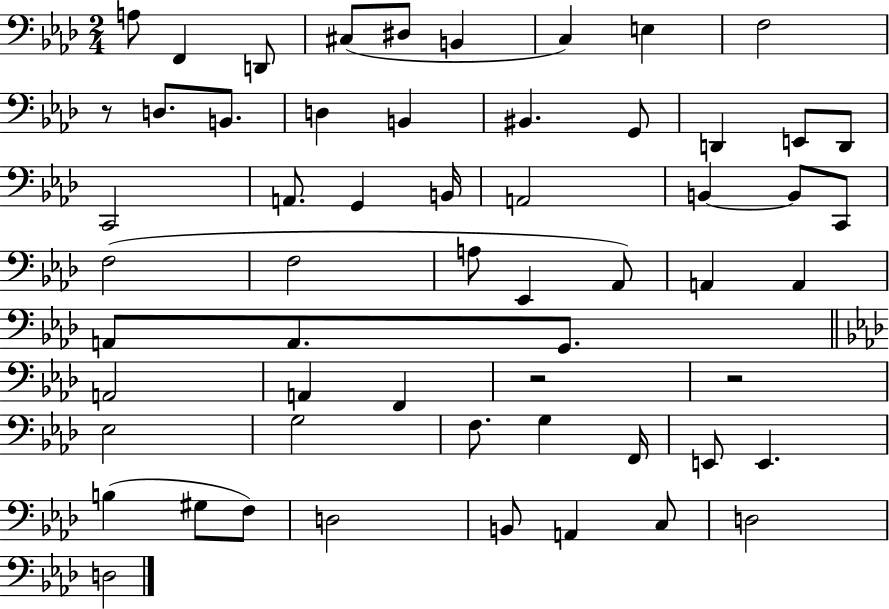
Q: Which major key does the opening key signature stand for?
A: Ab major